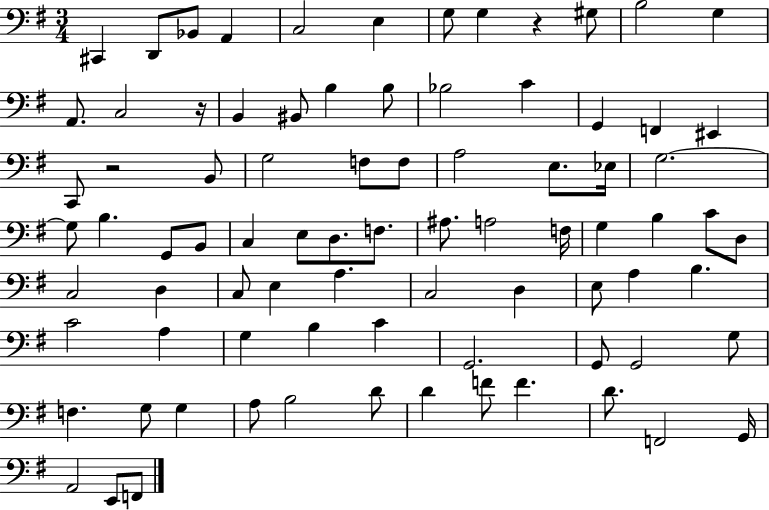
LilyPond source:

{
  \clef bass
  \numericTimeSignature
  \time 3/4
  \key g \major
  cis,4 d,8 bes,8 a,4 | c2 e4 | g8 g4 r4 gis8 | b2 g4 | \break a,8. c2 r16 | b,4 bis,8 b4 b8 | bes2 c'4 | g,4 f,4 eis,4 | \break c,8 r2 b,8 | g2 f8 f8 | a2 e8. ees16 | g2.~ | \break g8 b4. g,8 b,8 | c4 e8 d8. f8. | ais8. a2 f16 | g4 b4 c'8 d8 | \break c2 d4 | c8 e4 a4. | c2 d4 | e8 a4 b4. | \break c'2 a4 | g4 b4 c'4 | g,2. | g,8 g,2 g8 | \break f4. g8 g4 | a8 b2 d'8 | d'4 f'8 f'4. | d'8. f,2 g,16 | \break a,2 e,8 f,8 | \bar "|."
}